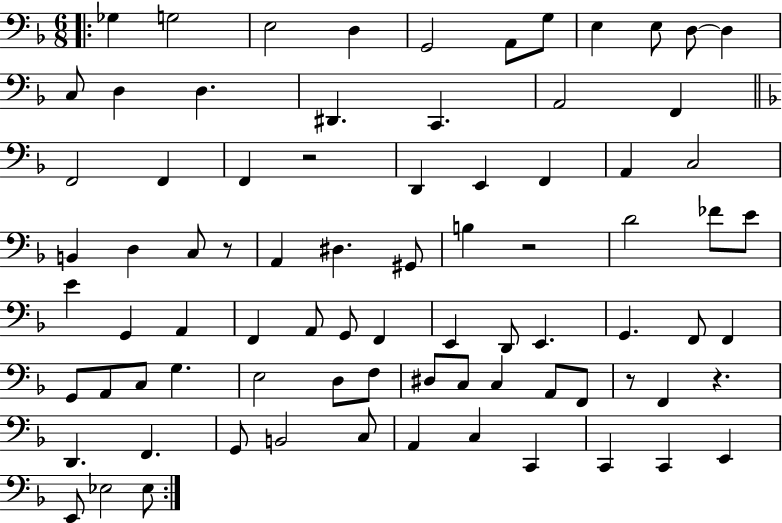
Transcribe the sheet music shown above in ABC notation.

X:1
T:
M:6/8
L:1/8
K:F clef=bass
|: _G,2 =G,4 | E,4 D,2 | G,,4 A,, G, | E,2 E, D,- D,2 |
C, D,2 D,3 | ^D,,3 C,,3 | A,,4 F,,2 ||
K:Dm clef=bass
F,,4 F,,2 | F,,2 z4 | D,,2 E,,2 F,,2 | A,,2 C,4 |
=B,,2 D,2 C, z | A,,2 ^D,3 ^G,, | =B,2 z4 | D4 _F E |
E2 G,,2 A,,2 | F,,2 A,, G,, F,,2 | E,,2 D,, E,,3 | G,,3 F,, F,,2 |
G,, A,, C, G,3 | E,4 D, F, | ^D, C, C,2 A,, F,, | z F,,2 z3 |
D,,3 F,,3 | G,, =B,,4 C, | A,,2 C,2 C,,2 | C,,2 C,,2 E,,2 |
E,, _E,4 _E, :|